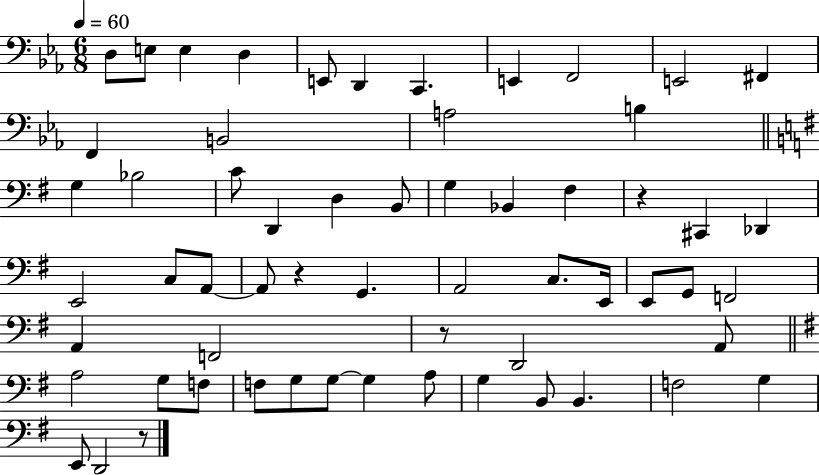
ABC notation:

X:1
T:
M:6/8
L:1/8
Q:1/4=60
K:Eb clef=bass
D, =E, =E,2 D,2 | =E,, D,,2 C,,3 | =E,,2 F,,4 | =E,,4 ^F,,2 |
F,,2 =B,,4 | =A,4 =B,2 ||
K:G clef=bass
G,2 _B,4 | C D,,2 D,2 B,, | G,2 _B,,2 F,2 | z2 ^C,,2 _D,,2 |
E,,4 C, A,,- | A,, z2 G,,3 | A,,4 C,3/2 E,,/2 | E,, G,, =F,,4 |
A,,2 =F,,4 | z D,,4 A,, ||
K:G clef=bass
A,4 G, =F, | =F, G, G,- G,2 A, | G,2 B,, B,,3 | =F,4 G,2 |
E,, D,,4 z |]